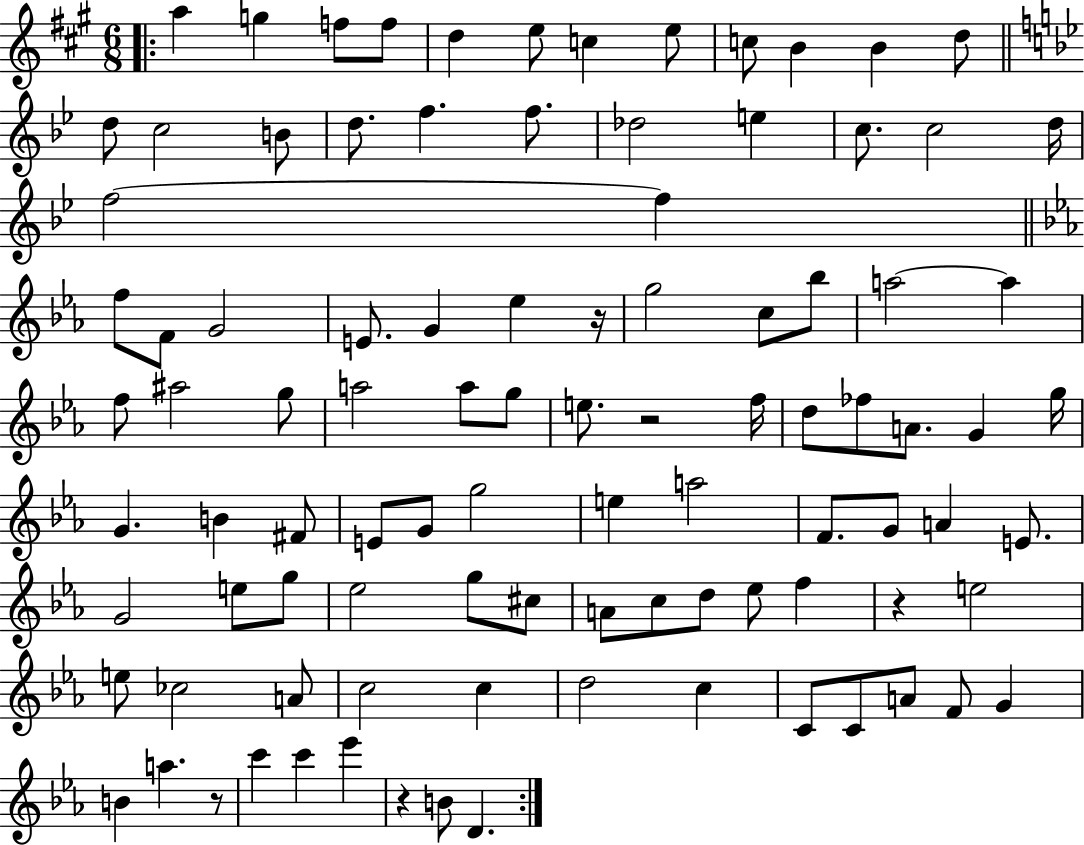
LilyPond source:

{
  \clef treble
  \numericTimeSignature
  \time 6/8
  \key a \major
  \repeat volta 2 { \bar ".|:" a''4 g''4 f''8 f''8 | d''4 e''8 c''4 e''8 | c''8 b'4 b'4 d''8 | \bar "||" \break \key bes \major d''8 c''2 b'8 | d''8. f''4. f''8. | des''2 e''4 | c''8. c''2 d''16 | \break f''2~ f''4 | \bar "||" \break \key c \minor f''8 f'8 g'2 | e'8. g'4 ees''4 r16 | g''2 c''8 bes''8 | a''2~ a''4 | \break f''8 ais''2 g''8 | a''2 a''8 g''8 | e''8. r2 f''16 | d''8 fes''8 a'8. g'4 g''16 | \break g'4. b'4 fis'8 | e'8 g'8 g''2 | e''4 a''2 | f'8. g'8 a'4 e'8. | \break g'2 e''8 g''8 | ees''2 g''8 cis''8 | a'8 c''8 d''8 ees''8 f''4 | r4 e''2 | \break e''8 ces''2 a'8 | c''2 c''4 | d''2 c''4 | c'8 c'8 a'8 f'8 g'4 | \break b'4 a''4. r8 | c'''4 c'''4 ees'''4 | r4 b'8 d'4. | }
}